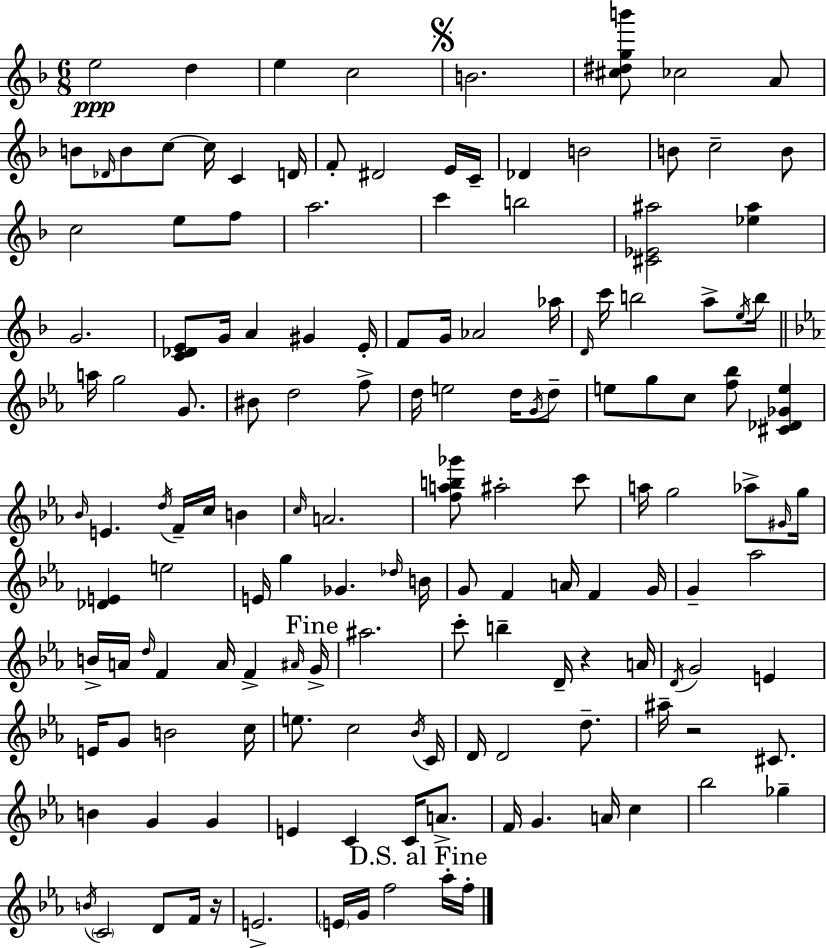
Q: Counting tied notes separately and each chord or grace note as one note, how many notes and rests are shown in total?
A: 149